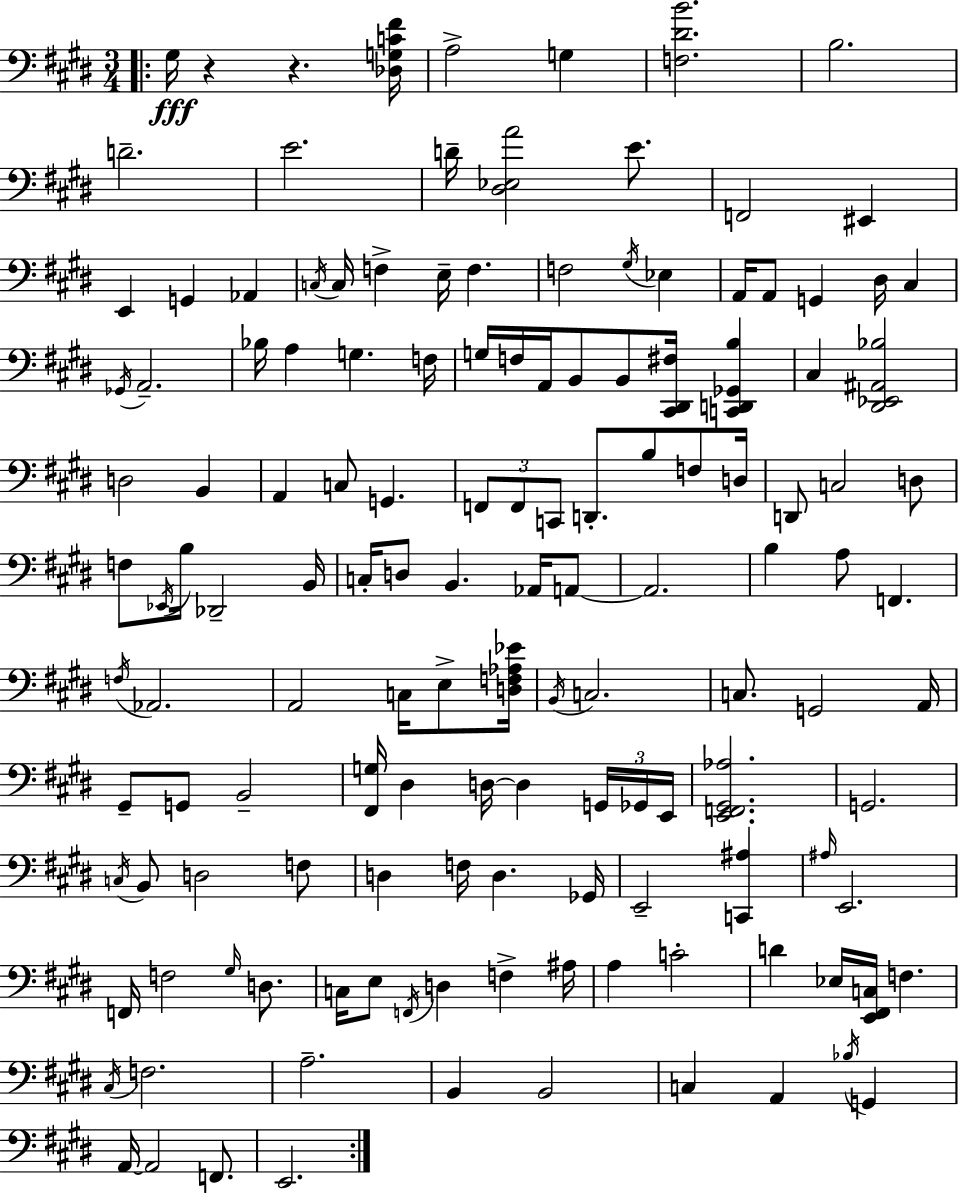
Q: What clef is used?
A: bass